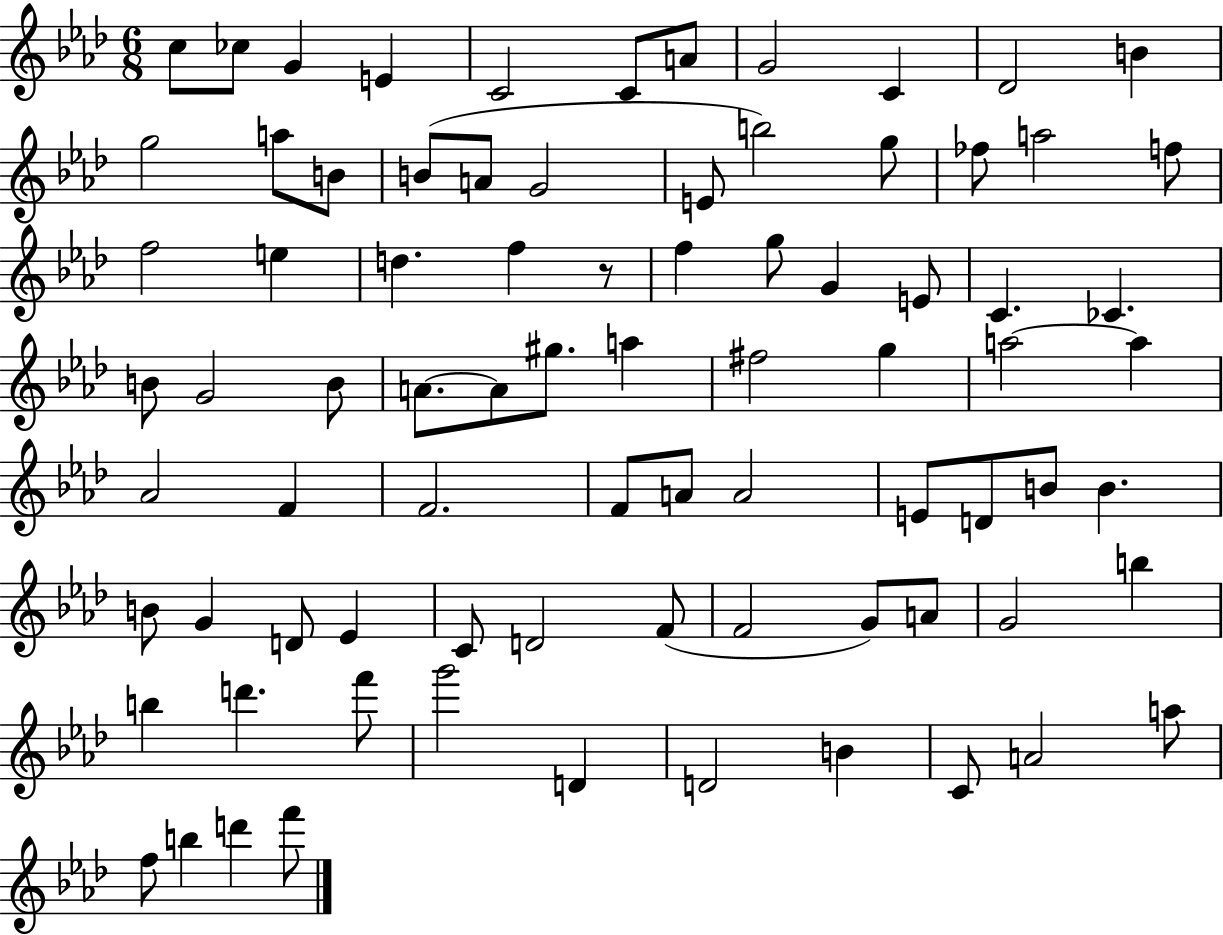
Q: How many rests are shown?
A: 1